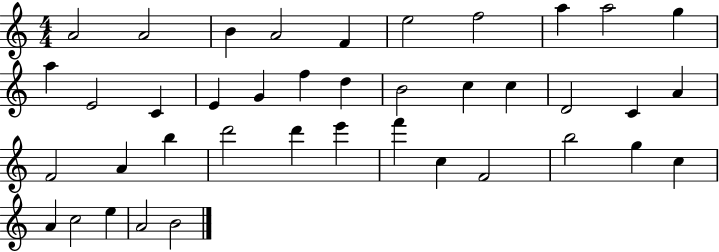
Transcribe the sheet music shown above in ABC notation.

X:1
T:
M:4/4
L:1/8
K:C
A4 A4 | B2 A4 F2 | e4 f4 | a2 a4 g2 |
a2 E4 C2 | E2 G2 f2 d2 | B4 c2 c2 | D4 C2 A2 |
F4 A2 b2 | d'4 d'2 e'2 | f'2 c2 F4 | b4 g2 c2 |
A2 c4 e2 | A4 B4 |]